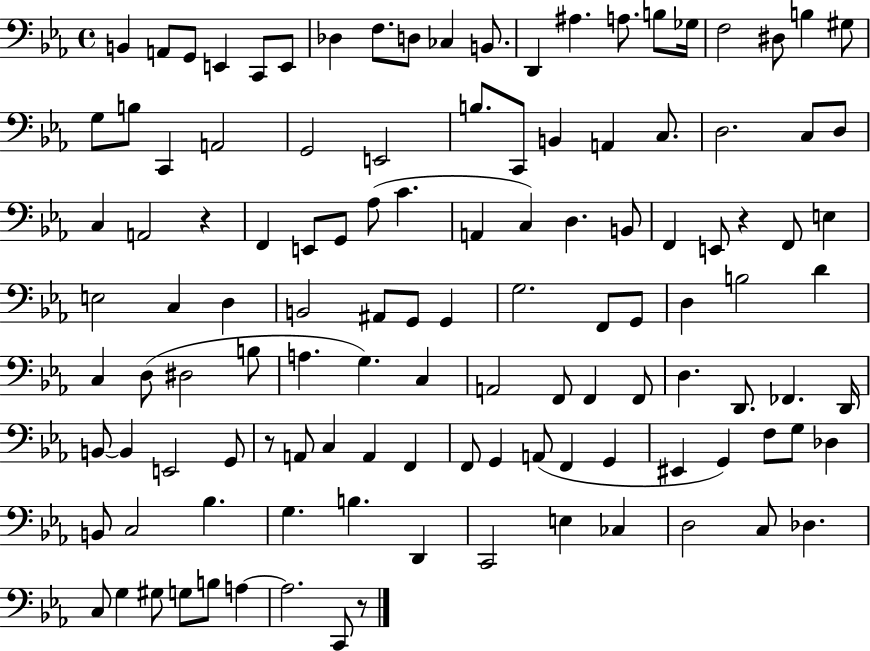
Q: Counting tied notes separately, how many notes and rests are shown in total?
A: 119